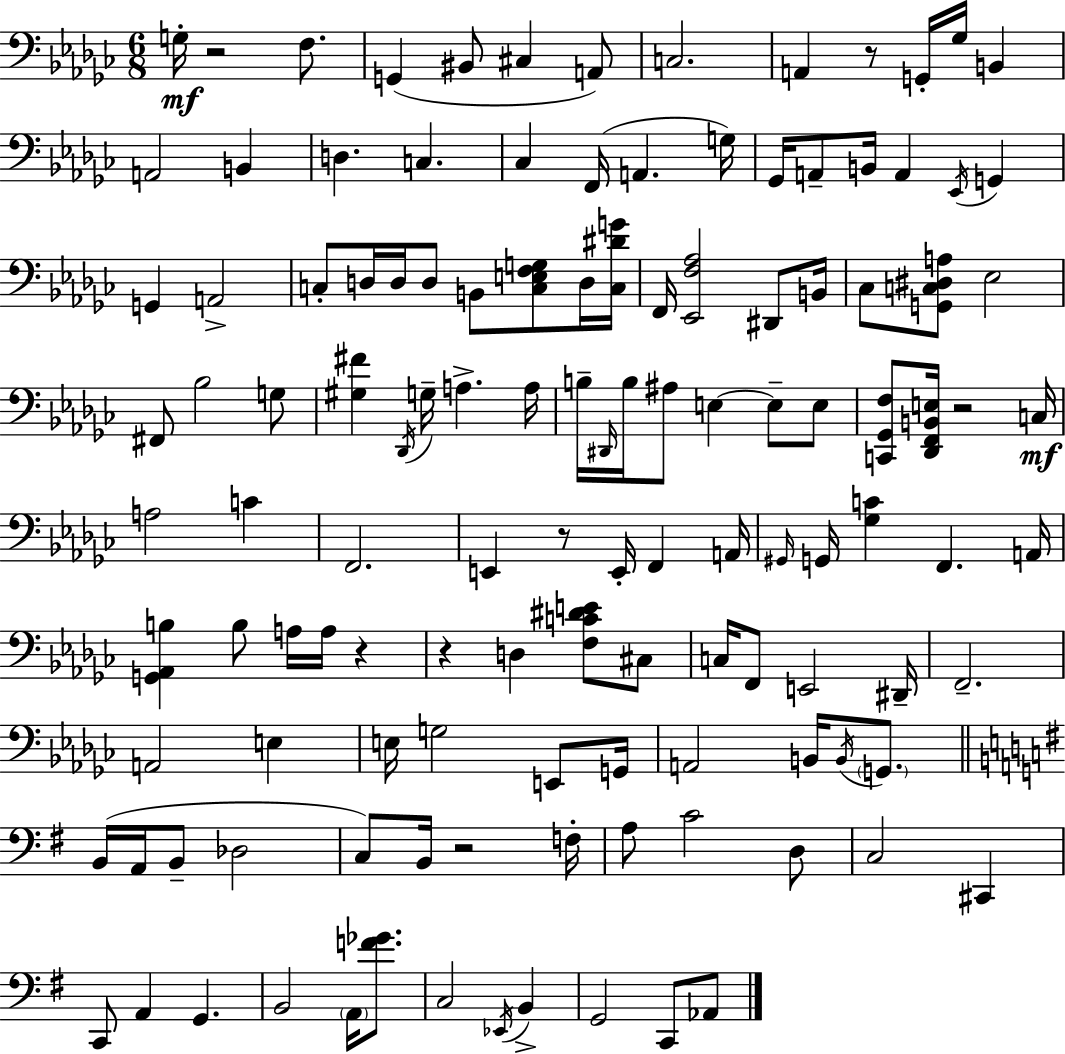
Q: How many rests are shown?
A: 7